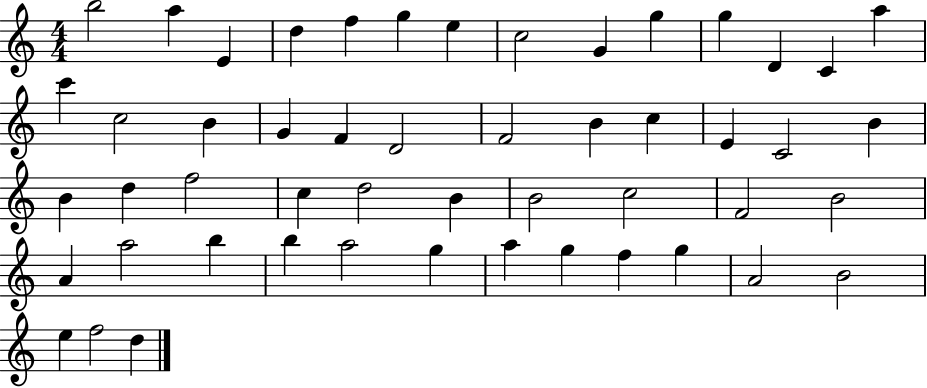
{
  \clef treble
  \numericTimeSignature
  \time 4/4
  \key c \major
  b''2 a''4 e'4 | d''4 f''4 g''4 e''4 | c''2 g'4 g''4 | g''4 d'4 c'4 a''4 | \break c'''4 c''2 b'4 | g'4 f'4 d'2 | f'2 b'4 c''4 | e'4 c'2 b'4 | \break b'4 d''4 f''2 | c''4 d''2 b'4 | b'2 c''2 | f'2 b'2 | \break a'4 a''2 b''4 | b''4 a''2 g''4 | a''4 g''4 f''4 g''4 | a'2 b'2 | \break e''4 f''2 d''4 | \bar "|."
}